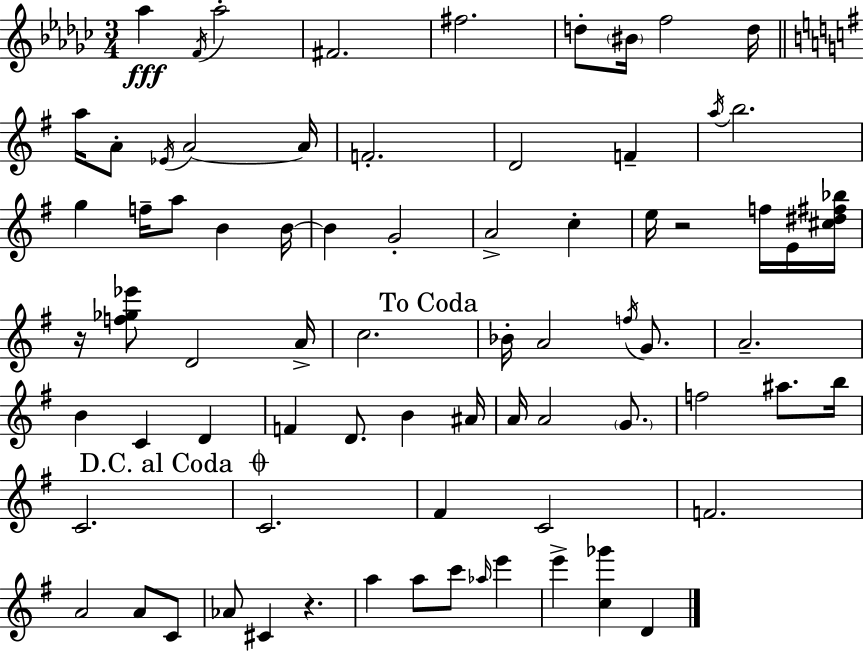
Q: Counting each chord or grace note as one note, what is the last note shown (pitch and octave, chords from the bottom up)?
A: D4